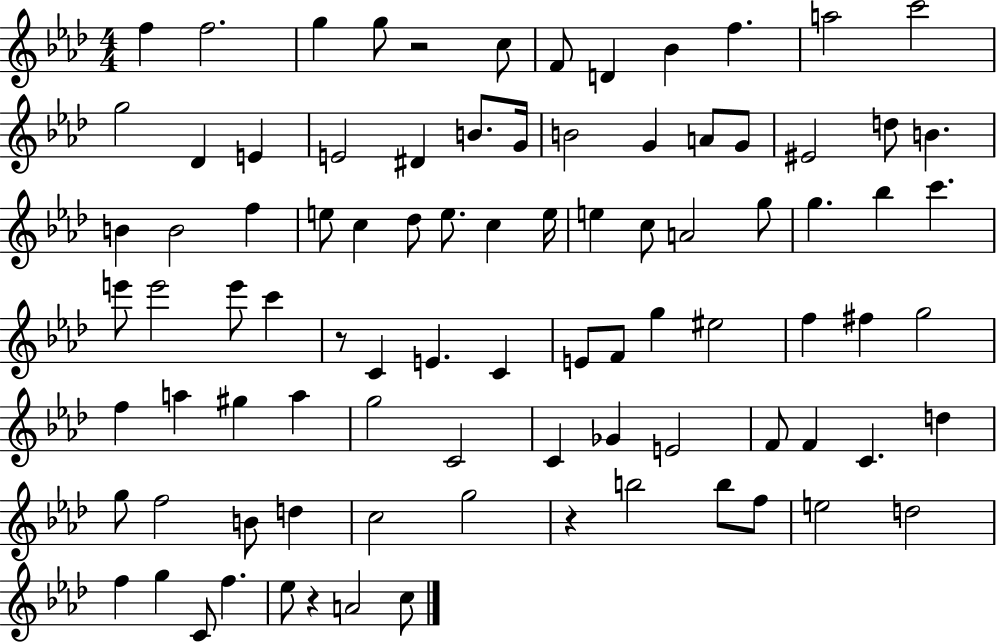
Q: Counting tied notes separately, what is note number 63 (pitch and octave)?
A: Gb4